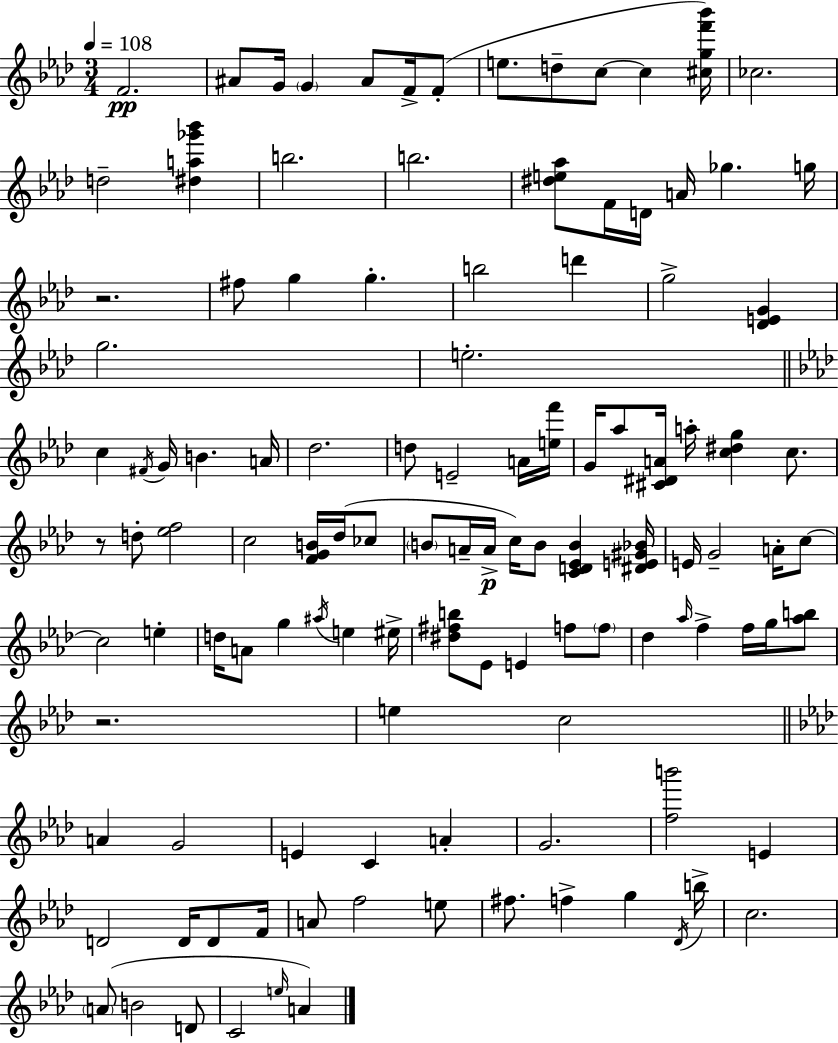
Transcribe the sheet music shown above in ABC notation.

X:1
T:
M:3/4
L:1/8
Q:1/4=108
K:Fm
!pp!F6 | ^A G/2 G2 ^A !accent!F/2 (.F | =e3/2 !tenuto!=d c- c2 [^cgf'b']/2) | _c6 |
!tenuto!=d4 [^d=a_g'b']2 | =b6 | =b6 | [^d=ea] F/2 =D/2 =A/2 _g3 =g/2 |
z6 | ^f g2 .g3 | =b4 =d'2 | !accent!g4 [D=EG]2 |
g6 | .=e6 ||
K:Ab
c2 {/^F/2} G/2 =B3 =A/2 | d6 | =d !tenuto!=E4 =A/2 [=ef']/2 | G/2 a [^C^D=A]/2 .=a/2 [=c^dg]2 =c3/2 |
z .=d [ef]4 | c4 [FG=B]/2 (d/2 _c | =B !tenuto!=A/2 !p!!accent!=A/2 c/2) =B [C=DE=B]2 [^D=E^G_B]/2 | =E/2 !tenuto!G4 .=A/2 c- |
c4 .=e2 | =d/2 =A g2 {/^a/2} =e2 !accent!^e/2 | [^d^f=b] E =E2 =f =f | d2 {a/2} !accent!f2 f/2 g/2 [a=b] |
z6 | =e2 c4 ||
K:Ab
=A2 G4 | =E2 C2 .=A2 | G6 | [f=b']4 =E2 |
=D4 =D/2 =D F/2 | =A f4 =e | ^f3/2 !accent!=f2 g2 {/D/2} !accent!=b/2 | c6 |
(=A =B4 =D | C4 {=e/2} =A2) |]